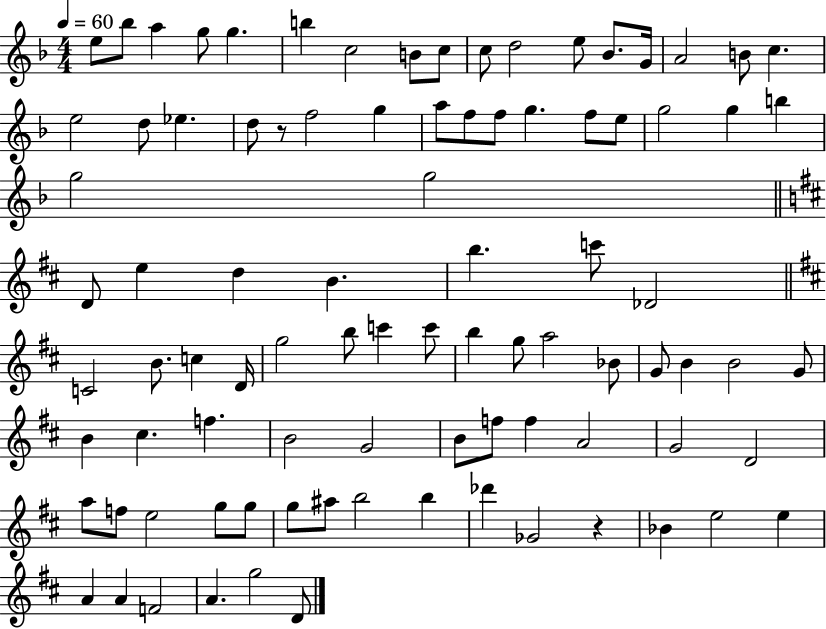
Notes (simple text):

E5/e Bb5/e A5/q G5/e G5/q. B5/q C5/h B4/e C5/e C5/e D5/h E5/e Bb4/e. G4/s A4/h B4/e C5/q. E5/h D5/e Eb5/q. D5/e R/e F5/h G5/q A5/e F5/e F5/e G5/q. F5/e E5/e G5/h G5/q B5/q G5/h G5/h D4/e E5/q D5/q B4/q. B5/q. C6/e Db4/h C4/h B4/e. C5/q D4/s G5/h B5/e C6/q C6/e B5/q G5/e A5/h Bb4/e G4/e B4/q B4/h G4/e B4/q C#5/q. F5/q. B4/h G4/h B4/e F5/e F5/q A4/h G4/h D4/h A5/e F5/e E5/h G5/e G5/e G5/e A#5/e B5/h B5/q Db6/q Gb4/h R/q Bb4/q E5/h E5/q A4/q A4/q F4/h A4/q. G5/h D4/e